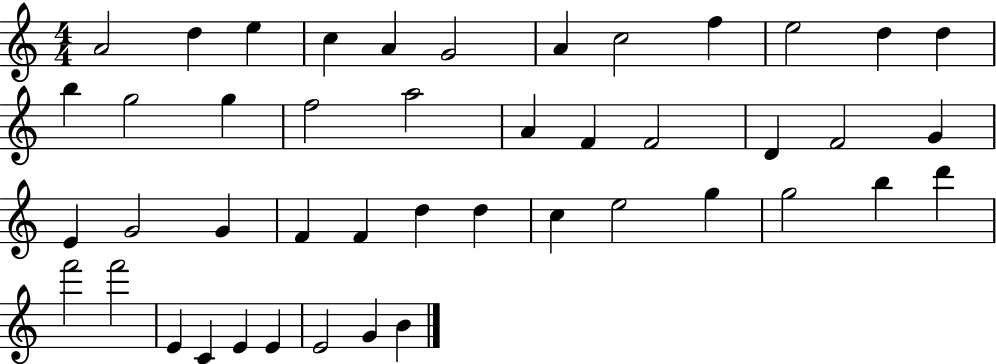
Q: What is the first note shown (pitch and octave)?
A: A4